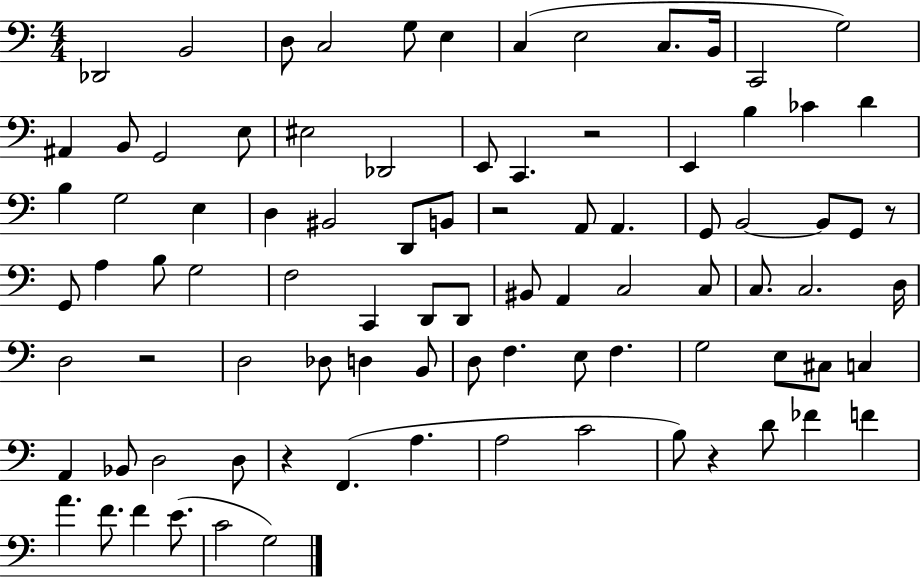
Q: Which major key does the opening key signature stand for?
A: C major